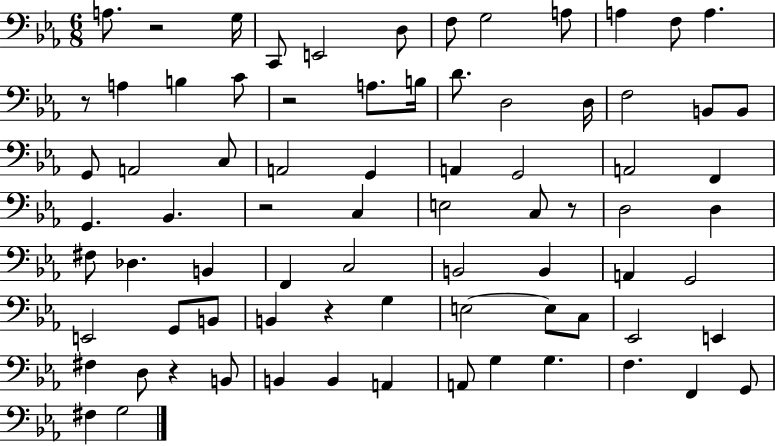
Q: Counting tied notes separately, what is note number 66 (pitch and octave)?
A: G3